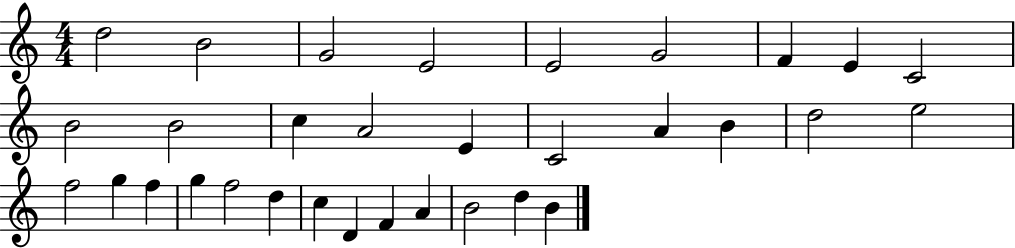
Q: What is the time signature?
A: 4/4